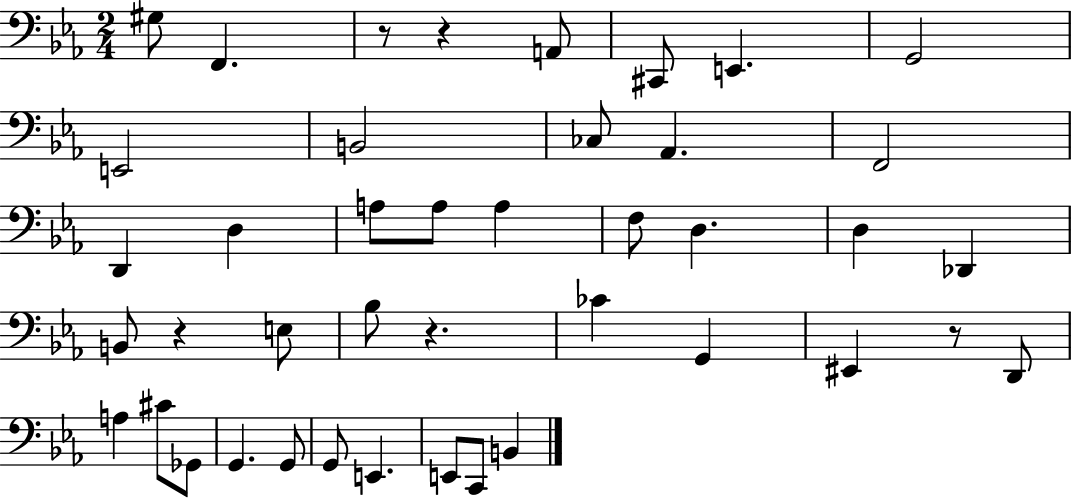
X:1
T:
M:2/4
L:1/8
K:Eb clef=bass
^G, F,,3 | z z2 =A,, | ^C,, =E,,3 | G,,4 |
=E,,4 | =B,,4 | _C, A,,3 | F,,4 |
D,,2 D,2 | =A, =A, =A,2 | F, D,3 | D,2 _D,,2 |
=B,, z2 =E, | B, z3 | _C2 G,,2 | ^E,,2 z D,, |
=A,2 ^C _G,, | G,,3 G,, | G,, =E,,3 | =E,, C,, =B,,2 |]